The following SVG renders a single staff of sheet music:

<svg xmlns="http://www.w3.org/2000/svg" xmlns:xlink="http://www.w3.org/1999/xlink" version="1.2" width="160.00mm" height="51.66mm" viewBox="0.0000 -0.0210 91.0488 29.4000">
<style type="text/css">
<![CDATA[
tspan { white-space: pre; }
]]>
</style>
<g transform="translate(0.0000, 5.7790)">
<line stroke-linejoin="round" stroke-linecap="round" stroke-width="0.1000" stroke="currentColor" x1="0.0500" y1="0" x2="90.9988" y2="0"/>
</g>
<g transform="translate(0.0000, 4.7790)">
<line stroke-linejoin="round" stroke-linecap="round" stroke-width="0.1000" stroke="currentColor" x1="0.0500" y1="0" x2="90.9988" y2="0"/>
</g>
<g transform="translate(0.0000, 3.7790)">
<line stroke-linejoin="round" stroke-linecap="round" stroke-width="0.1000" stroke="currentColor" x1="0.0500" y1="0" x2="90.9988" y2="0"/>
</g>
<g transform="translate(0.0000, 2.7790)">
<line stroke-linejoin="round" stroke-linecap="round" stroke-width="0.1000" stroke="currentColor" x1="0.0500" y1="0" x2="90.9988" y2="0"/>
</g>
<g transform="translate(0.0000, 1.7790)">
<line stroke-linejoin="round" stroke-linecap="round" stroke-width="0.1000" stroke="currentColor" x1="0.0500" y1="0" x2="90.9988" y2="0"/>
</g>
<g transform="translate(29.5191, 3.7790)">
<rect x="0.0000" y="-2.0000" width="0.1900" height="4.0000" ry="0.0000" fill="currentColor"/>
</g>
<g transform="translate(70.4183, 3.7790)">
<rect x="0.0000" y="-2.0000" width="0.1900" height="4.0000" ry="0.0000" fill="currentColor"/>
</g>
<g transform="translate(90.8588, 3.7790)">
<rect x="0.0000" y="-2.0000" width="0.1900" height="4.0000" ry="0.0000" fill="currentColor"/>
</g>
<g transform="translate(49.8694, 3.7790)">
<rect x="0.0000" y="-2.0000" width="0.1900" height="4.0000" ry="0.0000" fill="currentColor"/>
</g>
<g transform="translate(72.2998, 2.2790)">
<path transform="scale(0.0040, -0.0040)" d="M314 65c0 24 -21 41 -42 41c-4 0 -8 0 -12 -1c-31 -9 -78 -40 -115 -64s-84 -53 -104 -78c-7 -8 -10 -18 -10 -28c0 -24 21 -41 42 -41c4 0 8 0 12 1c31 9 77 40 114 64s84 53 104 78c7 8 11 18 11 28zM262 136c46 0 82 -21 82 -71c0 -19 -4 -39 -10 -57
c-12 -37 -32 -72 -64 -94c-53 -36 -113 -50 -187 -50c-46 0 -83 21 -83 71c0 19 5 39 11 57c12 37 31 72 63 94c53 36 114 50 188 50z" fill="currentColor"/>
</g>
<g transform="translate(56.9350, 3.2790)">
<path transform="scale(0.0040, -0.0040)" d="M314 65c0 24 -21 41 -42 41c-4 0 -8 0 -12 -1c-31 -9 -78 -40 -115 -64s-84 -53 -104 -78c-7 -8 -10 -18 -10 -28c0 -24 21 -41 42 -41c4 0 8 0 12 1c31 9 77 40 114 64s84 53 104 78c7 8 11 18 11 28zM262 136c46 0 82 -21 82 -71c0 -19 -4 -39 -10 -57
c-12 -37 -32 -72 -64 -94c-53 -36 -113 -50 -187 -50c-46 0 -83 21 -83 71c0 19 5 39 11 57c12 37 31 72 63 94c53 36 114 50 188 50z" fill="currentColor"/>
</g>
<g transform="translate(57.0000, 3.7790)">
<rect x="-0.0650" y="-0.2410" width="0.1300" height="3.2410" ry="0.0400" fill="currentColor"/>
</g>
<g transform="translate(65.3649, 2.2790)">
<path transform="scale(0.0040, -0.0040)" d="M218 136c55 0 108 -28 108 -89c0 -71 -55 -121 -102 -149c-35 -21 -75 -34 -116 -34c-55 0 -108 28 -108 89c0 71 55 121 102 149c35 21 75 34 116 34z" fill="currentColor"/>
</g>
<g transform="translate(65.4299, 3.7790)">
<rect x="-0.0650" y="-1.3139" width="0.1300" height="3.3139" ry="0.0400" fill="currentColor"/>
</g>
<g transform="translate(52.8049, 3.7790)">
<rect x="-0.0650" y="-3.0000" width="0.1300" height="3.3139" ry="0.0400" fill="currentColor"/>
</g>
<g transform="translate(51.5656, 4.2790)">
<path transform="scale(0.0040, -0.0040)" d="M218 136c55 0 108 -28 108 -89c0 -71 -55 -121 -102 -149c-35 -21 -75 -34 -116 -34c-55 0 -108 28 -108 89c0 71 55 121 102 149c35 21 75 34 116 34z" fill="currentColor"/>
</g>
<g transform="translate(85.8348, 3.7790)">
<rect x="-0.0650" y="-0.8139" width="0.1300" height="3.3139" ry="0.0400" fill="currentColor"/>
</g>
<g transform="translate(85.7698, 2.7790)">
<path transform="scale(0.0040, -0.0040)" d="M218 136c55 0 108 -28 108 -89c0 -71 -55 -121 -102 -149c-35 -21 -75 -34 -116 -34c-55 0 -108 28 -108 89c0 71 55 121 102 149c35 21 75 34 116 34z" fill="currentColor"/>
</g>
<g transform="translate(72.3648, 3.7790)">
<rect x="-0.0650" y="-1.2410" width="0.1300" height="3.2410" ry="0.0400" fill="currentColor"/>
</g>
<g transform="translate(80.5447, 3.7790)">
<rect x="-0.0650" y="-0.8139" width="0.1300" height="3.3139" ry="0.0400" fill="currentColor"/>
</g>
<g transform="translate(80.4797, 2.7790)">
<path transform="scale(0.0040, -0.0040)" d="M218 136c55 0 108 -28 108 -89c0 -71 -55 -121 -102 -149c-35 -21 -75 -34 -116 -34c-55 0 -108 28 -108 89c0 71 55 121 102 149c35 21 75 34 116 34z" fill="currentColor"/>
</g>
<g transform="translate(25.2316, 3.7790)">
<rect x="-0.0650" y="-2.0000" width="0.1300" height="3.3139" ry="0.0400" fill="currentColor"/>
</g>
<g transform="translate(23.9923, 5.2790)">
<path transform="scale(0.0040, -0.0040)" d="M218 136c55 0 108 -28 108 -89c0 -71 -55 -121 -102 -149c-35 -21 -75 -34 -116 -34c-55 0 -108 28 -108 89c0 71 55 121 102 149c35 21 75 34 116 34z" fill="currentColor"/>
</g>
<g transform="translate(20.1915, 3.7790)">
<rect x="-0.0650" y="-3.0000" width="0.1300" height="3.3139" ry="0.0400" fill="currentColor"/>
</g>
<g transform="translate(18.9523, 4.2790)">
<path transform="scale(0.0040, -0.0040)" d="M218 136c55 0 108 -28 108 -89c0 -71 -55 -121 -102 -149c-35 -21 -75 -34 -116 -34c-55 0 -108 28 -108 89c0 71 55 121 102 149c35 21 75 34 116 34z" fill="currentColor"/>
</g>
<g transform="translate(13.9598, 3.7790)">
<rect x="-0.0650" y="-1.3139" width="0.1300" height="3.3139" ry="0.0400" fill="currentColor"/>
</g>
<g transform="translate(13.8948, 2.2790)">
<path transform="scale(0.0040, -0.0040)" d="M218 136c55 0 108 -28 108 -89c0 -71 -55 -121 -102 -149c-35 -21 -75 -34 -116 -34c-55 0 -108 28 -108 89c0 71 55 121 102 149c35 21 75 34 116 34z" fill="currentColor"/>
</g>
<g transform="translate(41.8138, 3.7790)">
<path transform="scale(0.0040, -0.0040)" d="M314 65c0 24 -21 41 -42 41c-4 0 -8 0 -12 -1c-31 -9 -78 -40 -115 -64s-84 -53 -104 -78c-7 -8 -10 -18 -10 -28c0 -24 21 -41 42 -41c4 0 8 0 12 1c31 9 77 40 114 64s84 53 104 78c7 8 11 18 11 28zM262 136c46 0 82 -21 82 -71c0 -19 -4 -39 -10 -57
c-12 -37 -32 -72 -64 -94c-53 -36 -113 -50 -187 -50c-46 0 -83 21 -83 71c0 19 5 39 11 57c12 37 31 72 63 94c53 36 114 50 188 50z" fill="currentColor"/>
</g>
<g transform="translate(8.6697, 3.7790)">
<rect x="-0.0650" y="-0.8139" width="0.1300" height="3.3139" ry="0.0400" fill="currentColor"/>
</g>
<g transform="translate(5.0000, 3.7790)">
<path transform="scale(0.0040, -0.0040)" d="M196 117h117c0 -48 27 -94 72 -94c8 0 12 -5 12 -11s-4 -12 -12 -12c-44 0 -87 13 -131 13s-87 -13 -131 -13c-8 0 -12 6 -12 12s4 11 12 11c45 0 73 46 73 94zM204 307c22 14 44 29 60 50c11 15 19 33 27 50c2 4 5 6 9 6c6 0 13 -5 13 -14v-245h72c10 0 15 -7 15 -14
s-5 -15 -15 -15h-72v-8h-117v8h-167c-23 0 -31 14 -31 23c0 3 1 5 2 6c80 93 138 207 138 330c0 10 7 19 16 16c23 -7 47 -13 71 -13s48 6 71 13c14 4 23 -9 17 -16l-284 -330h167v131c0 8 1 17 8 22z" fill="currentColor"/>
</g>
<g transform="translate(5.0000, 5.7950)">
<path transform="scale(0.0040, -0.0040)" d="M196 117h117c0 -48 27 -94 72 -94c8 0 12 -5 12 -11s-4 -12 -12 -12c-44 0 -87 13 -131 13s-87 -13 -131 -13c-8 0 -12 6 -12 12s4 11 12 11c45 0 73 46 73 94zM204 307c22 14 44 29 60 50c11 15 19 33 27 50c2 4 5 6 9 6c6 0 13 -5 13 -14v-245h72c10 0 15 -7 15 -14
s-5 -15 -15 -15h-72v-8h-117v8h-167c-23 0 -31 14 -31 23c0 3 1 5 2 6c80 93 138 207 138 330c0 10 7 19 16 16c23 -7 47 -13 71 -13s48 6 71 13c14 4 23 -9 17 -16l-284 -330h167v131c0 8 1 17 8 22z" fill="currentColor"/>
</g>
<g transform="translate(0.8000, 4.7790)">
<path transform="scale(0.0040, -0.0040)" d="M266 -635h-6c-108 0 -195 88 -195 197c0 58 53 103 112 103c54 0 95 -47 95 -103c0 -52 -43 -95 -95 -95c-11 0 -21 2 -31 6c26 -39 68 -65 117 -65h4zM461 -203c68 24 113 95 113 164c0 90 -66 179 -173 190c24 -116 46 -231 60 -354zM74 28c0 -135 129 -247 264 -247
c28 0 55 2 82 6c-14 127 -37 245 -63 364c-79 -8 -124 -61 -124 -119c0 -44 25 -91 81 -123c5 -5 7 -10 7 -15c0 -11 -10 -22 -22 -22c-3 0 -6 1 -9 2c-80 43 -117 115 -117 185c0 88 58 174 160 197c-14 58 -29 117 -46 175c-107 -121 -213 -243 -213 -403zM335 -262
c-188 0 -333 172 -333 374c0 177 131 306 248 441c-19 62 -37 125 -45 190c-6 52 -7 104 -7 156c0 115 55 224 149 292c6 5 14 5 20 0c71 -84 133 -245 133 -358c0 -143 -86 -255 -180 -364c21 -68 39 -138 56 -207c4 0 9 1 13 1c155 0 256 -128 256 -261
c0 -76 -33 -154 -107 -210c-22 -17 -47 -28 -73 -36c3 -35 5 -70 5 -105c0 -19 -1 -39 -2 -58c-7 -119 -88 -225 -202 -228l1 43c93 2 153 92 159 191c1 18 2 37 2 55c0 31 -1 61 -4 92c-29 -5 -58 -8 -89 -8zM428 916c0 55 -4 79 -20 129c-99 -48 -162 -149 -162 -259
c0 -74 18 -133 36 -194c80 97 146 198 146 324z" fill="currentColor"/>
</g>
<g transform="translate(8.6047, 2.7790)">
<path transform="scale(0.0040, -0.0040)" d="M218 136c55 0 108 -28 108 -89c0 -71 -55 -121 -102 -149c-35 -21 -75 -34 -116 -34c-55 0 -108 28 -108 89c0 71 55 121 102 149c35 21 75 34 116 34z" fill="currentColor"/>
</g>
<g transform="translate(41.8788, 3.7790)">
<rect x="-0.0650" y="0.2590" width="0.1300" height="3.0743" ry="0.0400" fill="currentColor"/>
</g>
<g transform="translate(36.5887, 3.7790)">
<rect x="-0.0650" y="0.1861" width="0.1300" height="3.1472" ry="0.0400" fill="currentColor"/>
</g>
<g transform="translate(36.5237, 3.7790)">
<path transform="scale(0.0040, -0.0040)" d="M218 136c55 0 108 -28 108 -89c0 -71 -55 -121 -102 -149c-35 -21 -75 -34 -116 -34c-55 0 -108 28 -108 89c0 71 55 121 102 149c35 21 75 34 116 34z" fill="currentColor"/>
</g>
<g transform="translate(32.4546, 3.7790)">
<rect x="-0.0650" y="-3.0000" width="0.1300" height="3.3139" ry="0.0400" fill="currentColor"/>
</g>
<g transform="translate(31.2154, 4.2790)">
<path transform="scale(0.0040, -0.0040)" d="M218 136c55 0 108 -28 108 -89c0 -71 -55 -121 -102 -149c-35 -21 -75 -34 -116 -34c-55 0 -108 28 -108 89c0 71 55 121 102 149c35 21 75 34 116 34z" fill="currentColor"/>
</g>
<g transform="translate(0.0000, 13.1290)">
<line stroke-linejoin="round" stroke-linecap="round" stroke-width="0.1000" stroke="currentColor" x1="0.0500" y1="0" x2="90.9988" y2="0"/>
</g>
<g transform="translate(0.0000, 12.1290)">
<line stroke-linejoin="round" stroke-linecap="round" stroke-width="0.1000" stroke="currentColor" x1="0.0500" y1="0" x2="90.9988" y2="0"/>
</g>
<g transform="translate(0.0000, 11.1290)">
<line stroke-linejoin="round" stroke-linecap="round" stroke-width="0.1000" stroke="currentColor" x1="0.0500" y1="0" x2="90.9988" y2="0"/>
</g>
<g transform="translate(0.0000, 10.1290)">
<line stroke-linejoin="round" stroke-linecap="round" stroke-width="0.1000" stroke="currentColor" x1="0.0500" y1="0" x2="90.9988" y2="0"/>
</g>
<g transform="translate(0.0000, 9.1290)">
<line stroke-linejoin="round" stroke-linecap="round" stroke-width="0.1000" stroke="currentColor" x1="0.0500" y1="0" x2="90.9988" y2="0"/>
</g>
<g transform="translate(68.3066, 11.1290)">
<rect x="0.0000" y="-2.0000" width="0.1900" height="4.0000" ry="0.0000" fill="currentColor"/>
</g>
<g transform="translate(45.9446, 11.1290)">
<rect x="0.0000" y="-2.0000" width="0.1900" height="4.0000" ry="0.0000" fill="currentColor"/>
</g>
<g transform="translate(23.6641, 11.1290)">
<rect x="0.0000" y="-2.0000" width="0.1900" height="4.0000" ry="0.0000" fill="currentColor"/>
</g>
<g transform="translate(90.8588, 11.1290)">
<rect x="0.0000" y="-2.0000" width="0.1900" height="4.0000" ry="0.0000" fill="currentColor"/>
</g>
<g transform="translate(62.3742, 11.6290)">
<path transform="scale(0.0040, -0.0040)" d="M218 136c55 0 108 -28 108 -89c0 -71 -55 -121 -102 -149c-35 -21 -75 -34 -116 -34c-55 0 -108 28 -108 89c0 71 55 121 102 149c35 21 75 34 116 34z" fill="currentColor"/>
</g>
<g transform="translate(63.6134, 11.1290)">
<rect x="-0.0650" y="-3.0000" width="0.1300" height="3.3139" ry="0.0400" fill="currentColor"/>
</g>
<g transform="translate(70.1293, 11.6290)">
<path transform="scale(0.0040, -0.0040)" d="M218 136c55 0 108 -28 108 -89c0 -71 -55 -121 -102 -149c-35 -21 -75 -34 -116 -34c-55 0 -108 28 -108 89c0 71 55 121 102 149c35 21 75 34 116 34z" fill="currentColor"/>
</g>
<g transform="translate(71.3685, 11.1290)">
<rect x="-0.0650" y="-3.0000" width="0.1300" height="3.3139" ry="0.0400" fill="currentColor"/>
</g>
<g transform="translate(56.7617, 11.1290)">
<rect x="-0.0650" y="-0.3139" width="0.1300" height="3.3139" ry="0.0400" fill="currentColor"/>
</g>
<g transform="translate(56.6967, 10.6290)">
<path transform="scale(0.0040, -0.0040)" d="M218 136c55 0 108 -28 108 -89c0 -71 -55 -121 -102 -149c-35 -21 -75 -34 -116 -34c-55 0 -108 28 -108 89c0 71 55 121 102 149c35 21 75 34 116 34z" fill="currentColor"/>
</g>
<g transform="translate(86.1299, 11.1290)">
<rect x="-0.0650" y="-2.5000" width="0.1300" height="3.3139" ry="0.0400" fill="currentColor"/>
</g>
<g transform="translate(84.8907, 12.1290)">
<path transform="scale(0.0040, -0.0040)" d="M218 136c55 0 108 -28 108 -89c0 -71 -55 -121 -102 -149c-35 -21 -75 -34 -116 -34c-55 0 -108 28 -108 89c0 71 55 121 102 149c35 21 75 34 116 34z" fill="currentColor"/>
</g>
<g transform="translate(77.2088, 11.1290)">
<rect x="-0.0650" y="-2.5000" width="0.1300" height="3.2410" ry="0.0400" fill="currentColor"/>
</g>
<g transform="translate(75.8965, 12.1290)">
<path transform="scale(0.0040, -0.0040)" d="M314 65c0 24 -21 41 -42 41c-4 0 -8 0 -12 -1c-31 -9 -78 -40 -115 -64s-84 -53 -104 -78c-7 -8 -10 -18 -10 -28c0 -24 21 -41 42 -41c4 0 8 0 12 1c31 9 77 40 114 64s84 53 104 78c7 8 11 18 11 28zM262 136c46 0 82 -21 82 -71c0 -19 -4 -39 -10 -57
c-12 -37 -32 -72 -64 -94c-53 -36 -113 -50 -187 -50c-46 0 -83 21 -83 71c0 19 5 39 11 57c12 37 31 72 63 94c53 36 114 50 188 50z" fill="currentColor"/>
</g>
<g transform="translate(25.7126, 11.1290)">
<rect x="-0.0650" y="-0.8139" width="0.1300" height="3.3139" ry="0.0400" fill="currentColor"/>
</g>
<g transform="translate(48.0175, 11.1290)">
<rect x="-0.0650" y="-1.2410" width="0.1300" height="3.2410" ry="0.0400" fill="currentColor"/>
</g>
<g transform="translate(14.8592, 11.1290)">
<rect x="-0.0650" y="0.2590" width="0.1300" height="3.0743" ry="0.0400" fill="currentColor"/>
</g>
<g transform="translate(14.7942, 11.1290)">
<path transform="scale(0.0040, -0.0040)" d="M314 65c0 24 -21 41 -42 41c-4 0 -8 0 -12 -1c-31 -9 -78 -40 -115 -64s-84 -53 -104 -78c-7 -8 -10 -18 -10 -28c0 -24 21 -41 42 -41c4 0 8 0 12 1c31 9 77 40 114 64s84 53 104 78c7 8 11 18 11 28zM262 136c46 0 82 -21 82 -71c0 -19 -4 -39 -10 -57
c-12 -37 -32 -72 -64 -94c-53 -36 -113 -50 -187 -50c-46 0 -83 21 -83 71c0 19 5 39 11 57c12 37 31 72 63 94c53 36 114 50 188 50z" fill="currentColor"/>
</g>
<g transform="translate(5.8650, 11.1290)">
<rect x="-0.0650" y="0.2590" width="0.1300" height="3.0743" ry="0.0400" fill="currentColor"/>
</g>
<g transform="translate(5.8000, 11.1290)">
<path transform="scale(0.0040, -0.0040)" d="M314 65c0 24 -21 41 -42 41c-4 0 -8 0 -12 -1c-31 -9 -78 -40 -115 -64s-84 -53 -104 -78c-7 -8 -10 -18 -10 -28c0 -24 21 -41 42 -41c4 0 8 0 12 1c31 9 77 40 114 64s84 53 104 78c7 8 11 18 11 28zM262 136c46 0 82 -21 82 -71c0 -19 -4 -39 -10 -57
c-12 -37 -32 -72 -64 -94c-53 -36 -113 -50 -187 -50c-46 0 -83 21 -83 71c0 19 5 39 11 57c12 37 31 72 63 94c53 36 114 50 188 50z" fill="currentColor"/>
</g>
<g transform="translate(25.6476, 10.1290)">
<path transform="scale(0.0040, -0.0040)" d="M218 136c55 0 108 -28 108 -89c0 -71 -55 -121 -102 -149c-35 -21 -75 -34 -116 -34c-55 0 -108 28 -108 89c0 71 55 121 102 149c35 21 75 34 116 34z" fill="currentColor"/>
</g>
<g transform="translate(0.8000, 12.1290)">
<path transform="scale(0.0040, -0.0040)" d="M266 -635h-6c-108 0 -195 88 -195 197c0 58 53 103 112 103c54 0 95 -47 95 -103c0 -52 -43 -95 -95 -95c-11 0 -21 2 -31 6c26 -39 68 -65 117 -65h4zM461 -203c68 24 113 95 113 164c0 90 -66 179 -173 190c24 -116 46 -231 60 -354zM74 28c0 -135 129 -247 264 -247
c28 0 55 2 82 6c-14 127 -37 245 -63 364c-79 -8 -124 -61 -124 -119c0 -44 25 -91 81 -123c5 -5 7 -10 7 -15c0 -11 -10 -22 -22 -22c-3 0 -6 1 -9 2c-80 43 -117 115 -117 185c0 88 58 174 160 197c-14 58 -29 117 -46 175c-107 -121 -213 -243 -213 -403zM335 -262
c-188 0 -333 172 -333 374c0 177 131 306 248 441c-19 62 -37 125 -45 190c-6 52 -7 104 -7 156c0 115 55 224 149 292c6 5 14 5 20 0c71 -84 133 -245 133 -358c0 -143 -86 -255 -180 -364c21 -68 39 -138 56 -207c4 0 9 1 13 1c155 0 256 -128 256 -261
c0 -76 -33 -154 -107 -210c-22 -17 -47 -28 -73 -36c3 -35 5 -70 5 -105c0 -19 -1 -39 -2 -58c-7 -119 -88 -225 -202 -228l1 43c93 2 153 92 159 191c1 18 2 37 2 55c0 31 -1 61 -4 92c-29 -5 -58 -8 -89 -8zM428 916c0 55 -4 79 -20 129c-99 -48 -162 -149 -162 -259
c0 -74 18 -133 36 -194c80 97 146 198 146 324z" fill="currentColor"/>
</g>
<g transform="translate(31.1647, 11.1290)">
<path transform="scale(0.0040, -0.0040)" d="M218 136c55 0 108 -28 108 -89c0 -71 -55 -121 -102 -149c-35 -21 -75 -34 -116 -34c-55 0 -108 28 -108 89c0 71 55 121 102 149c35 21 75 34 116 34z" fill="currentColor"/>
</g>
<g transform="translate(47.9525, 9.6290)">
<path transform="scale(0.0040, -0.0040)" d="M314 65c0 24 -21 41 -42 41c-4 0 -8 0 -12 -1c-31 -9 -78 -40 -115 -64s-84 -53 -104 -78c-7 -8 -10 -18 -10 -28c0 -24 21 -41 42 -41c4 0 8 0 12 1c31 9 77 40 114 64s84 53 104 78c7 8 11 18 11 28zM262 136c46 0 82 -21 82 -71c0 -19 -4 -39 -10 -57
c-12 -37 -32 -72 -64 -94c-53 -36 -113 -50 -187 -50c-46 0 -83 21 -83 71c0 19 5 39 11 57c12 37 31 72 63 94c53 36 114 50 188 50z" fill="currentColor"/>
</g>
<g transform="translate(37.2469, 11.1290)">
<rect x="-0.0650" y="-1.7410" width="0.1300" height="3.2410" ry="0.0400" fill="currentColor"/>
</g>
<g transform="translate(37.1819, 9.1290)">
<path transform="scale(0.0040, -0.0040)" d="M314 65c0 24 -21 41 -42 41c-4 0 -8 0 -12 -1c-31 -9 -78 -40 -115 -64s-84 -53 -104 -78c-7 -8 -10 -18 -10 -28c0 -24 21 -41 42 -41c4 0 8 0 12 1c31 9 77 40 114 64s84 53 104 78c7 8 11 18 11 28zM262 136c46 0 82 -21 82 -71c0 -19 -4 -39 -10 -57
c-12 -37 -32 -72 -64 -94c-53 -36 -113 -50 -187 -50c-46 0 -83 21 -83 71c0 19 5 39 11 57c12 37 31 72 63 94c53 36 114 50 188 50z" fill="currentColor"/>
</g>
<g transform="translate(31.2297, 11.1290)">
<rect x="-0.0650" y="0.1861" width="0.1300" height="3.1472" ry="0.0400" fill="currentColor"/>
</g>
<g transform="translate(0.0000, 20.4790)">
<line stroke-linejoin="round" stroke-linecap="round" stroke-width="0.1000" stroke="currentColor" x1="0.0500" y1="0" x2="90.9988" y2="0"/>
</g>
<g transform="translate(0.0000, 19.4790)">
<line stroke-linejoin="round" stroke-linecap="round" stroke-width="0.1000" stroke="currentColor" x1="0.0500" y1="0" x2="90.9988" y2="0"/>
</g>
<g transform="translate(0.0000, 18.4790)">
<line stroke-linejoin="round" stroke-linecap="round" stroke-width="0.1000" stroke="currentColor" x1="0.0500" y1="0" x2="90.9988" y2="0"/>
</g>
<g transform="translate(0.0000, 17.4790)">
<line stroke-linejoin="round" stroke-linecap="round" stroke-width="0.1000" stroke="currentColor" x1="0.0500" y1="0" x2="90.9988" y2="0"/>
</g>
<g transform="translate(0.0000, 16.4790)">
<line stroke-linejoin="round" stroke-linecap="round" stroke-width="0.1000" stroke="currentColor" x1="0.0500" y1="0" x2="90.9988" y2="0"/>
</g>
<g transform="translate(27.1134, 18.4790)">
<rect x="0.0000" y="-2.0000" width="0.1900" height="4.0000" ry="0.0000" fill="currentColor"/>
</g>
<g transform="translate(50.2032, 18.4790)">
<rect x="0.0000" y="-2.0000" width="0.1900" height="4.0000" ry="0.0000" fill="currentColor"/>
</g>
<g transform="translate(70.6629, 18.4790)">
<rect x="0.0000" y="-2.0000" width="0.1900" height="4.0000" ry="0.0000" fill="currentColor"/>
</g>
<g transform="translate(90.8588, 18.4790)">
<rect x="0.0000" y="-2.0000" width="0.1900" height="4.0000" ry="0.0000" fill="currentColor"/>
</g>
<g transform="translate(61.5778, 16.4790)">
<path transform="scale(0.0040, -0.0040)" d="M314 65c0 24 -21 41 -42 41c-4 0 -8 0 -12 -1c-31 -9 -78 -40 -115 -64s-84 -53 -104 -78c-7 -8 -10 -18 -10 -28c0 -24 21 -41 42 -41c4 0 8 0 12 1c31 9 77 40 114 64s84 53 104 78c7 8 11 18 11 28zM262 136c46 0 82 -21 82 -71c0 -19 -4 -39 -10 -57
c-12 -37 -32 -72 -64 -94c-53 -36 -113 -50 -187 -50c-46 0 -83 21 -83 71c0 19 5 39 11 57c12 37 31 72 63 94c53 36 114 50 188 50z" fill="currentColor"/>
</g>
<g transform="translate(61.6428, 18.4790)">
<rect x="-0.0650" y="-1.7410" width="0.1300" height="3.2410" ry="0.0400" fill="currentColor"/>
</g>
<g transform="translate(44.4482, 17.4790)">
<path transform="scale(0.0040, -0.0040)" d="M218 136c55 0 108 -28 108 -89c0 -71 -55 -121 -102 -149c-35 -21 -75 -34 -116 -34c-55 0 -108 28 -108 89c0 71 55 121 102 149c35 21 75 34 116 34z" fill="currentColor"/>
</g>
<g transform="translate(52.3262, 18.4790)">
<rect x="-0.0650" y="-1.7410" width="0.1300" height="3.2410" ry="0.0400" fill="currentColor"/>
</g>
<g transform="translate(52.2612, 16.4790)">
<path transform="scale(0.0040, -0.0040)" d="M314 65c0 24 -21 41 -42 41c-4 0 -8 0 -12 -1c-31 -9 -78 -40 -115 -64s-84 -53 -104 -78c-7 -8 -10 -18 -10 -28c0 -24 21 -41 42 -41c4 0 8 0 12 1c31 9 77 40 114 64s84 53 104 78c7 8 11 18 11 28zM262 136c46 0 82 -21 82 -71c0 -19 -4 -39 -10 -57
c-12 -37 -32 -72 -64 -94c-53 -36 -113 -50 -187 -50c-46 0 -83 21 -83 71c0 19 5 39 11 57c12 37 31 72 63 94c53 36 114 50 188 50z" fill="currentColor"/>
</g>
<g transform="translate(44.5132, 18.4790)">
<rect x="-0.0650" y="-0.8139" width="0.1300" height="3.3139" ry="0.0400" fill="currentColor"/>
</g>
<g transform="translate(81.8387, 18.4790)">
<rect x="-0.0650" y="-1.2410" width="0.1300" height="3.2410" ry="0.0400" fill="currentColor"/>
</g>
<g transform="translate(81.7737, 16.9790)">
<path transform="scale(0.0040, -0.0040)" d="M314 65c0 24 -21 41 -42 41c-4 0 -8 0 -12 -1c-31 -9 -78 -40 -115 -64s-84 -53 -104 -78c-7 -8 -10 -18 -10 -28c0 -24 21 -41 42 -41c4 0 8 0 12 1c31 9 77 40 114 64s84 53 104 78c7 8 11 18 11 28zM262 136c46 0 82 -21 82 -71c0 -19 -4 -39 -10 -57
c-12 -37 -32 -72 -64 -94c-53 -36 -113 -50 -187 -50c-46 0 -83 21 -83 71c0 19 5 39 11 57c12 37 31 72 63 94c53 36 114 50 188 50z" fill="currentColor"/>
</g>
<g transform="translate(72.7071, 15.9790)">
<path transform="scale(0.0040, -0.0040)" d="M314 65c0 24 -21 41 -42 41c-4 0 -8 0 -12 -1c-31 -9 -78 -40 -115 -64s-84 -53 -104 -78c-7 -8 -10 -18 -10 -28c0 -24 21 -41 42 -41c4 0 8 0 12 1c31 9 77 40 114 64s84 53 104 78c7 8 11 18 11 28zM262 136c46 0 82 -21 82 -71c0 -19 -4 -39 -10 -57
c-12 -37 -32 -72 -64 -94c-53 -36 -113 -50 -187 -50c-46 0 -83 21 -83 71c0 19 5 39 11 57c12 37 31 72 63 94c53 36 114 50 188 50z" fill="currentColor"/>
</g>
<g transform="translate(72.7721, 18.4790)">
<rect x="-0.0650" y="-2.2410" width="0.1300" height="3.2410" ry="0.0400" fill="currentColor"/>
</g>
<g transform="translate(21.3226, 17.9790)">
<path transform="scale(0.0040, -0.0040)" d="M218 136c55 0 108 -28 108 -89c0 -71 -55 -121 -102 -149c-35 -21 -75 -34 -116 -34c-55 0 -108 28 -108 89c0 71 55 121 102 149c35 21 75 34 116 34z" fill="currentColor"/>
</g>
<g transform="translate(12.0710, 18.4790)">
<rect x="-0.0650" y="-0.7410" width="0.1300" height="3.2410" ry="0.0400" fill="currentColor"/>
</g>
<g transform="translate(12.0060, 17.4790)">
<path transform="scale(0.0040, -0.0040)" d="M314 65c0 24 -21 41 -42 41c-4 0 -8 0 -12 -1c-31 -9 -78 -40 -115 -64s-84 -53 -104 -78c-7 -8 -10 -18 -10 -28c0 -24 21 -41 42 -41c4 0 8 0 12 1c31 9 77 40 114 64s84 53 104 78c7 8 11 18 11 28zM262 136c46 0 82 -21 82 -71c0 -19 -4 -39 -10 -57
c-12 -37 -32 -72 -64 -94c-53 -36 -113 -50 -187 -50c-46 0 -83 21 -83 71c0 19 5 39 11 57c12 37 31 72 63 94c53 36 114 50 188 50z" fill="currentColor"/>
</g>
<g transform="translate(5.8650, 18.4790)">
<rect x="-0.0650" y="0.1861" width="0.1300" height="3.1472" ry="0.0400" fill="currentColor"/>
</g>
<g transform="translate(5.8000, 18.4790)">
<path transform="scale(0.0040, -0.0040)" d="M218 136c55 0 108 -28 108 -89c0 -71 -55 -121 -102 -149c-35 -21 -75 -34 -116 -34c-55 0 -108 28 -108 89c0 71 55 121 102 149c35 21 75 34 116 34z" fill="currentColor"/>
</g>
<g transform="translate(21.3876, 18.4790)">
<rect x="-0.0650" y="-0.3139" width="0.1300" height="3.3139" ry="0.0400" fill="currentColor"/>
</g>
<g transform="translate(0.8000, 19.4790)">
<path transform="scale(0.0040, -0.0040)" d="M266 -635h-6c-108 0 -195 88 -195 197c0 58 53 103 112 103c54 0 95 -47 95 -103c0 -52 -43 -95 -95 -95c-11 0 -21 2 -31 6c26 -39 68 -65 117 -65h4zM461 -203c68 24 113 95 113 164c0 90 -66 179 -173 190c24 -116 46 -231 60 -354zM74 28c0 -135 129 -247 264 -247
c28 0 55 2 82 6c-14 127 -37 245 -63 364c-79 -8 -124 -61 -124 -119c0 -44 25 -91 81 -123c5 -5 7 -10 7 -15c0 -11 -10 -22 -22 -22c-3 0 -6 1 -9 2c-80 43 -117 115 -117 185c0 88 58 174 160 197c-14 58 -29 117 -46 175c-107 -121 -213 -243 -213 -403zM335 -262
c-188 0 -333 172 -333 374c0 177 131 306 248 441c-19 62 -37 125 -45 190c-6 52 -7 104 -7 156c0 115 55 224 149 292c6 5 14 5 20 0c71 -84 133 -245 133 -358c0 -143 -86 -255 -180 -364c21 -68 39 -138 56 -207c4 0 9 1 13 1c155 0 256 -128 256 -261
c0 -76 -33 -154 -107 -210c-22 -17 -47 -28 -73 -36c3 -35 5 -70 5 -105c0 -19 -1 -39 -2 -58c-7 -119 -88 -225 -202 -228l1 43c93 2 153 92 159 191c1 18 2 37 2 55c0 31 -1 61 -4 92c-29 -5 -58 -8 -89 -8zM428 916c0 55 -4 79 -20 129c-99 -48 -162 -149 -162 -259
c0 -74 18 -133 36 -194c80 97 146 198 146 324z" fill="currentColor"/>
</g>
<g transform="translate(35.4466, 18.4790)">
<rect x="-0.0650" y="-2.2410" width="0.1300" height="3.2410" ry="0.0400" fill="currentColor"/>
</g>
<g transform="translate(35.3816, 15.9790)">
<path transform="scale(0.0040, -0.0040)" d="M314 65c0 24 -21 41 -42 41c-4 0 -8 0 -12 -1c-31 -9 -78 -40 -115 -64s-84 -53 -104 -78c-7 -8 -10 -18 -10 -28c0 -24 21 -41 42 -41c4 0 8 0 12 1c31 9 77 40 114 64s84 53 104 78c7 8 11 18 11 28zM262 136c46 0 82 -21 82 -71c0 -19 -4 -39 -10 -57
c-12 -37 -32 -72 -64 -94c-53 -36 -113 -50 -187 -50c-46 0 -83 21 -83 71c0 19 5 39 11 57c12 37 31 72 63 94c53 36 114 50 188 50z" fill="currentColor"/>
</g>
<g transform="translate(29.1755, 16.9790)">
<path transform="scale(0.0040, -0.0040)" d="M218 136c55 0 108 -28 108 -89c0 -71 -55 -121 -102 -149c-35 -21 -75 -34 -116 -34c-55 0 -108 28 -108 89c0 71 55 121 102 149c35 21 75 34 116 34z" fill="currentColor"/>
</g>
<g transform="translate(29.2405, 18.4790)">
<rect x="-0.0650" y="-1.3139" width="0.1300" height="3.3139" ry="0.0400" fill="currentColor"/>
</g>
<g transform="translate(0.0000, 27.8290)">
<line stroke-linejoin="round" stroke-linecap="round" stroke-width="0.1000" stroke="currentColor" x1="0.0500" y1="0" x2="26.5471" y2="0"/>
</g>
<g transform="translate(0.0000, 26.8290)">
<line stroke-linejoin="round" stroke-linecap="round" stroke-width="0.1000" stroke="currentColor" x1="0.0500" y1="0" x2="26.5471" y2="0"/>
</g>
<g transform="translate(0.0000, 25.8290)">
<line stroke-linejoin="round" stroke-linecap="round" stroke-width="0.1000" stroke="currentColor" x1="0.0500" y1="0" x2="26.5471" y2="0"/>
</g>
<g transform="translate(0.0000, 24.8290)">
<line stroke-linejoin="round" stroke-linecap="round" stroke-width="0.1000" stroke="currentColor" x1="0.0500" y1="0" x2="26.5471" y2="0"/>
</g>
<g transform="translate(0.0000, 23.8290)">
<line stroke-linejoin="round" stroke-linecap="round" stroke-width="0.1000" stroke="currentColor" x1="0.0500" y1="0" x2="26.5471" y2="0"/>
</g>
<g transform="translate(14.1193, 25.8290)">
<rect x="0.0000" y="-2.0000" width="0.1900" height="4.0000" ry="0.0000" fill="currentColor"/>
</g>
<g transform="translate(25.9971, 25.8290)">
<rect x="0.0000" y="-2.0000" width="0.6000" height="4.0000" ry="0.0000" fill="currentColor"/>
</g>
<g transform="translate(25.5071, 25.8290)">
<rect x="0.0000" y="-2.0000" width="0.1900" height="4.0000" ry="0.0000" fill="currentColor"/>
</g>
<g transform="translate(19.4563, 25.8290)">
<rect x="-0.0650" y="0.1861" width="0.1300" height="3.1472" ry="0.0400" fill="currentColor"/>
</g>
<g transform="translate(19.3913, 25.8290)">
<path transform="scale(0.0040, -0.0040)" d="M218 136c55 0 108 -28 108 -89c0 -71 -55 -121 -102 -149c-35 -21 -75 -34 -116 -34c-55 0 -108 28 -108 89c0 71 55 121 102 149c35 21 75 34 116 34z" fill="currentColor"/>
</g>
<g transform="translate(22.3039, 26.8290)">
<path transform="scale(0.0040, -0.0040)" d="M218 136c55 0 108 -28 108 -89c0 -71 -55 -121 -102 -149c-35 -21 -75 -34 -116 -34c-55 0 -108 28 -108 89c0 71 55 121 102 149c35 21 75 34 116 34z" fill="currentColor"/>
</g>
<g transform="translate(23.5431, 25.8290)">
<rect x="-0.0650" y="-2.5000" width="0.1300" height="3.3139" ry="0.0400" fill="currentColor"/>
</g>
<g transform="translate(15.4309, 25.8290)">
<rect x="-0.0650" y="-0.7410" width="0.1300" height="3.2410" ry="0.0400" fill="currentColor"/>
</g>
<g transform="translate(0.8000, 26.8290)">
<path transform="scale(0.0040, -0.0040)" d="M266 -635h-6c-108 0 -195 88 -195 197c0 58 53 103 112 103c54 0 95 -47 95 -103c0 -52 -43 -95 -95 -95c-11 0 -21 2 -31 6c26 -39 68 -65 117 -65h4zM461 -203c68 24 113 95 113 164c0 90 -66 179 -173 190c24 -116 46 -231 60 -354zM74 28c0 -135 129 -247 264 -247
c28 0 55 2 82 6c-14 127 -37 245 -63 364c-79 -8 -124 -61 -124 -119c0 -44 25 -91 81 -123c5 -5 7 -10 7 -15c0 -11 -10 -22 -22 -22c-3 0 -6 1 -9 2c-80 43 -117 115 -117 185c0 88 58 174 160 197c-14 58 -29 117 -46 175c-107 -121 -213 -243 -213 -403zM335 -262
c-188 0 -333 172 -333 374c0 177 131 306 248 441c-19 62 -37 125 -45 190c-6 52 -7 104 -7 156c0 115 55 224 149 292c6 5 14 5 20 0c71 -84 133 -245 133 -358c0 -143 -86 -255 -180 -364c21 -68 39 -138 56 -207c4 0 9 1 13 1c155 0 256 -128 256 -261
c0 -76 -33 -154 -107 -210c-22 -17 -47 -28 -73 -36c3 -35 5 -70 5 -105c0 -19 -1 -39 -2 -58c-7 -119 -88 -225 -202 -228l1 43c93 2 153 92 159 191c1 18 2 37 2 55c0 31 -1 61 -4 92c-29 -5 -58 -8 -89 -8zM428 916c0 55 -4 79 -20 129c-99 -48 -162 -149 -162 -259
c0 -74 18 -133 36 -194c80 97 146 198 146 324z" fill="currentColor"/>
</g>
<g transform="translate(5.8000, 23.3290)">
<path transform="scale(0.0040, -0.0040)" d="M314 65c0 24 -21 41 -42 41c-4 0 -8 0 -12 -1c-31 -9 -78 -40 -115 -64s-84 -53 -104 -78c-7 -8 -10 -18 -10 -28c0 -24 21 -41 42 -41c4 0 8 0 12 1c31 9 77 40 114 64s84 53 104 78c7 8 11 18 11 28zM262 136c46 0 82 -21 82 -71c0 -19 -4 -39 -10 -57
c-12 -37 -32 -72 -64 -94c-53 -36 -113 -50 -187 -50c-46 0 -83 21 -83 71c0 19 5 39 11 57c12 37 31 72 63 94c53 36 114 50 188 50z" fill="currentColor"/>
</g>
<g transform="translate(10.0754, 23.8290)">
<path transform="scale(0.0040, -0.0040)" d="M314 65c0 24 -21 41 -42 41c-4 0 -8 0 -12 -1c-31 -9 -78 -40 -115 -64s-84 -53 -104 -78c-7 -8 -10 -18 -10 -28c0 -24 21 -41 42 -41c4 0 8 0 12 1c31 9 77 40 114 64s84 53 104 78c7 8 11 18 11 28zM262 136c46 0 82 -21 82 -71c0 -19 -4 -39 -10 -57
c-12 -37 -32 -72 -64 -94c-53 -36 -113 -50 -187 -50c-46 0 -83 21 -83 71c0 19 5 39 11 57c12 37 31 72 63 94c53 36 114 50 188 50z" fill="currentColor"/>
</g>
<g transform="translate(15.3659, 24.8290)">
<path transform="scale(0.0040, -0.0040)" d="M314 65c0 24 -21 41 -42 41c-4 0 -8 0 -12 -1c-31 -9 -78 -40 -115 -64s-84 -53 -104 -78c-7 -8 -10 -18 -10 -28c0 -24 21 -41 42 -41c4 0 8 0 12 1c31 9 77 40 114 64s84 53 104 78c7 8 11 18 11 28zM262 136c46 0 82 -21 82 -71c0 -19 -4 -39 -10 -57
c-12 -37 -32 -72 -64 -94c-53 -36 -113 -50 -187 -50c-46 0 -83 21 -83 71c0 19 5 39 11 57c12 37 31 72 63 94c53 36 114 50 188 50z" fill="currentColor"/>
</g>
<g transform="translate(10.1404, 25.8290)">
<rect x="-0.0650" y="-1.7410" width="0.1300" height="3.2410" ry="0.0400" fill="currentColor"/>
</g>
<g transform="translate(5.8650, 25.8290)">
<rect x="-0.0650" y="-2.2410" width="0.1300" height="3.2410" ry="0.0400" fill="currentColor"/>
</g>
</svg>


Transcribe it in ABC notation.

X:1
T:
M:4/4
L:1/8
K:C
d2 e2 A2 F2 | A2 B2 B4 | A2 c4 e2 | e4 d2 d2 |
B4 B4 | d2 B2 f4 | e4 c2 A2 | A2 G4 G2 |
B2 d4 c2 | e2 g4 d2 | f4 f4 | g4 e4 |
g4 f4 | d4 B2 G2 |]